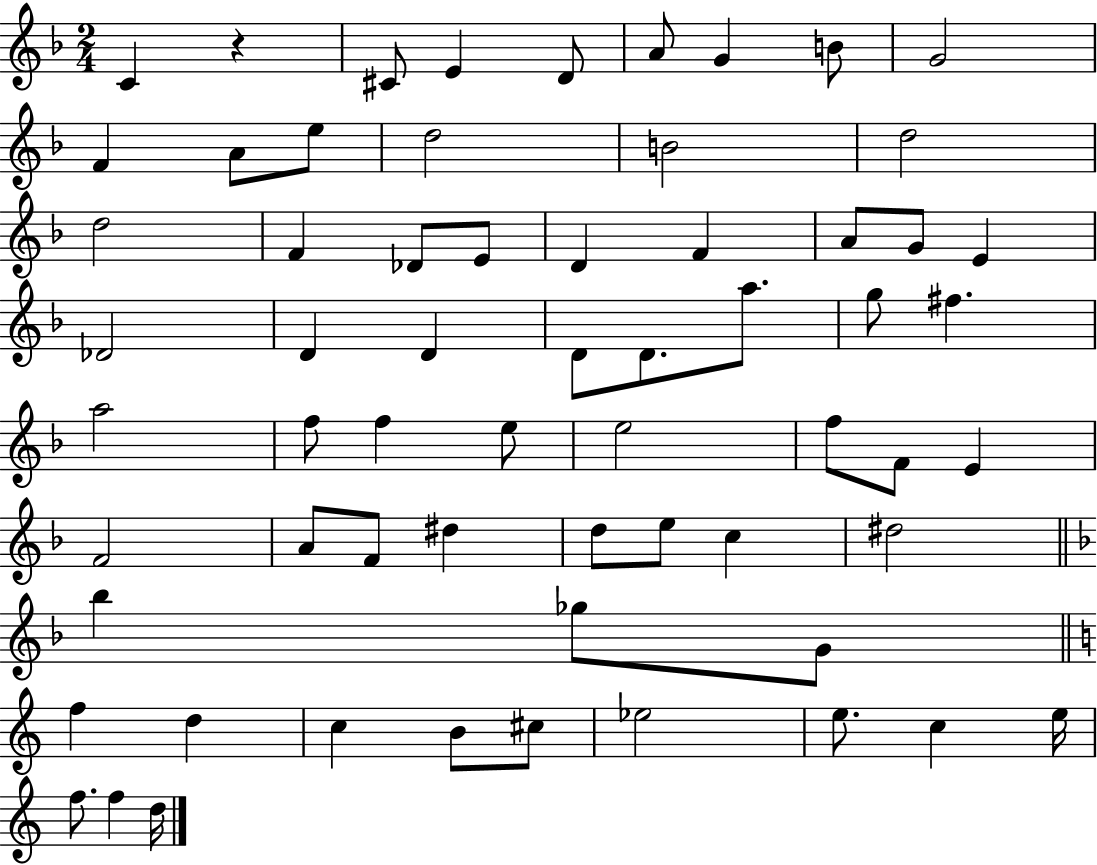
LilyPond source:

{
  \clef treble
  \numericTimeSignature
  \time 2/4
  \key f \major
  c'4 r4 | cis'8 e'4 d'8 | a'8 g'4 b'8 | g'2 | \break f'4 a'8 e''8 | d''2 | b'2 | d''2 | \break d''2 | f'4 des'8 e'8 | d'4 f'4 | a'8 g'8 e'4 | \break des'2 | d'4 d'4 | d'8 d'8. a''8. | g''8 fis''4. | \break a''2 | f''8 f''4 e''8 | e''2 | f''8 f'8 e'4 | \break f'2 | a'8 f'8 dis''4 | d''8 e''8 c''4 | dis''2 | \break \bar "||" \break \key d \minor bes''4 ges''8 g'8 | \bar "||" \break \key c \major f''4 d''4 | c''4 b'8 cis''8 | ees''2 | e''8. c''4 e''16 | \break f''8. f''4 d''16 | \bar "|."
}